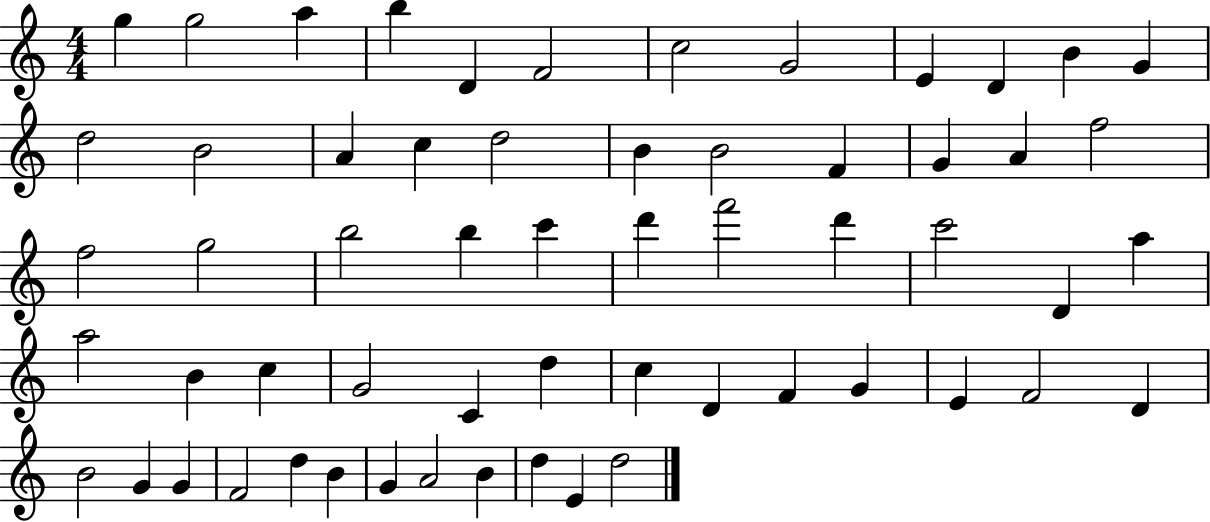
{
  \clef treble
  \numericTimeSignature
  \time 4/4
  \key c \major
  g''4 g''2 a''4 | b''4 d'4 f'2 | c''2 g'2 | e'4 d'4 b'4 g'4 | \break d''2 b'2 | a'4 c''4 d''2 | b'4 b'2 f'4 | g'4 a'4 f''2 | \break f''2 g''2 | b''2 b''4 c'''4 | d'''4 f'''2 d'''4 | c'''2 d'4 a''4 | \break a''2 b'4 c''4 | g'2 c'4 d''4 | c''4 d'4 f'4 g'4 | e'4 f'2 d'4 | \break b'2 g'4 g'4 | f'2 d''4 b'4 | g'4 a'2 b'4 | d''4 e'4 d''2 | \break \bar "|."
}